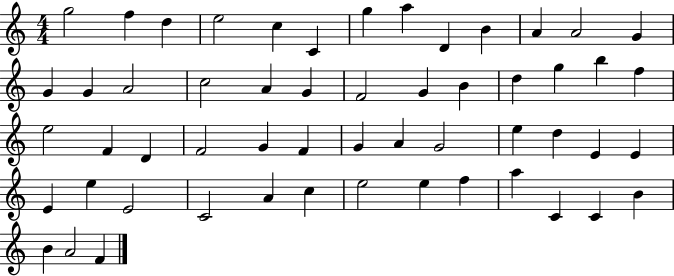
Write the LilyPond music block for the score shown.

{
  \clef treble
  \numericTimeSignature
  \time 4/4
  \key c \major
  g''2 f''4 d''4 | e''2 c''4 c'4 | g''4 a''4 d'4 b'4 | a'4 a'2 g'4 | \break g'4 g'4 a'2 | c''2 a'4 g'4 | f'2 g'4 b'4 | d''4 g''4 b''4 f''4 | \break e''2 f'4 d'4 | f'2 g'4 f'4 | g'4 a'4 g'2 | e''4 d''4 e'4 e'4 | \break e'4 e''4 e'2 | c'2 a'4 c''4 | e''2 e''4 f''4 | a''4 c'4 c'4 b'4 | \break b'4 a'2 f'4 | \bar "|."
}